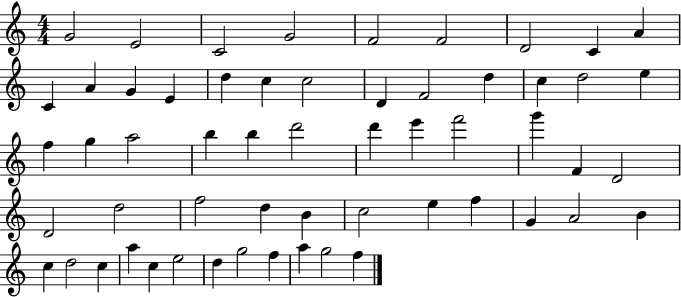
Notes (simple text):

G4/h E4/h C4/h G4/h F4/h F4/h D4/h C4/q A4/q C4/q A4/q G4/q E4/q D5/q C5/q C5/h D4/q F4/h D5/q C5/q D5/h E5/q F5/q G5/q A5/h B5/q B5/q D6/h D6/q E6/q F6/h G6/q F4/q D4/h D4/h D5/h F5/h D5/q B4/q C5/h E5/q F5/q G4/q A4/h B4/q C5/q D5/h C5/q A5/q C5/q E5/h D5/q G5/h F5/q A5/q G5/h F5/q